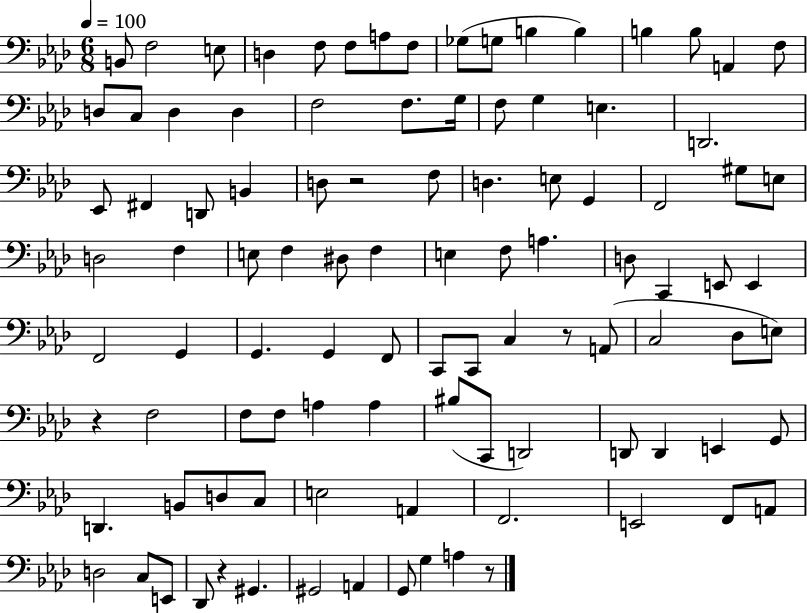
B2/e F3/h E3/e D3/q F3/e F3/e A3/e F3/e Gb3/e G3/e B3/q B3/q B3/q B3/e A2/q F3/e D3/e C3/e D3/q D3/q F3/h F3/e. G3/s F3/e G3/q E3/q. D2/h. Eb2/e F#2/q D2/e B2/q D3/e R/h F3/e D3/q. E3/e G2/q F2/h G#3/e E3/e D3/h F3/q E3/e F3/q D#3/e F3/q E3/q F3/e A3/q. D3/e C2/q E2/e E2/q F2/h G2/q G2/q. G2/q F2/e C2/e C2/e C3/q R/e A2/e C3/h Db3/e E3/e R/q F3/h F3/e F3/e A3/q A3/q B#3/e C2/e D2/h D2/e D2/q E2/q G2/e D2/q. B2/e D3/e C3/e E3/h A2/q F2/h. E2/h F2/e A2/e D3/h C3/e E2/e Db2/e R/q G#2/q. G#2/h A2/q G2/e G3/q A3/q R/e